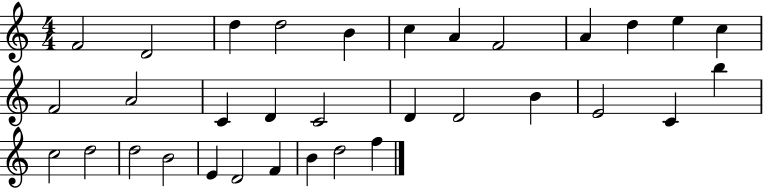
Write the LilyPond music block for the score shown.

{
  \clef treble
  \numericTimeSignature
  \time 4/4
  \key c \major
  f'2 d'2 | d''4 d''2 b'4 | c''4 a'4 f'2 | a'4 d''4 e''4 c''4 | \break f'2 a'2 | c'4 d'4 c'2 | d'4 d'2 b'4 | e'2 c'4 b''4 | \break c''2 d''2 | d''2 b'2 | e'4 d'2 f'4 | b'4 d''2 f''4 | \break \bar "|."
}